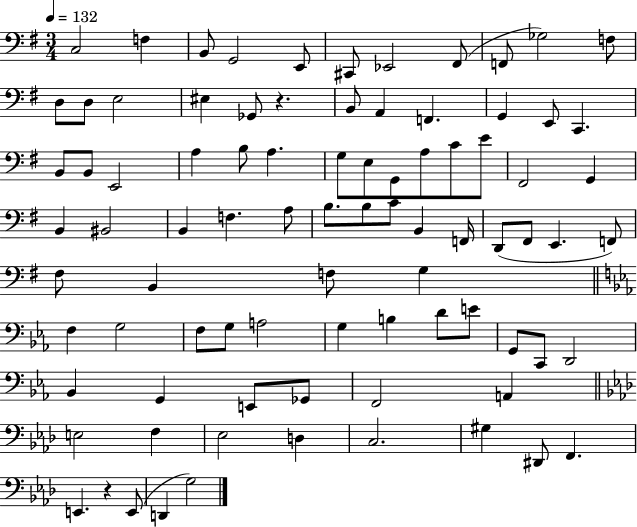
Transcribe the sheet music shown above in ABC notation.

X:1
T:
M:3/4
L:1/8
Q:1/4=132
K:G clef=bass
C,4 =F,2 | B,, G,,4 E,, | ^C,, _E,,4 (F,, | =F,, _G,4) =F, |
D, D, E,4 | ^E,2 _G,, z3 | B,, A,,2 =F,,3 | G,,2 E,, C,,3 |
B,, B,, E,,4 | A,2 B, A,3 | G, E, G,, A, C E | F,,4 G,,2 |
B,,2 ^B,,4 | B,,2 =F,3 A, | B,3/2 B, C B,,2 =F,,/2 | (D,, F,, E,,3 =F,,) |
F, B,,2 =F, G,2 ||
K:Eb clef=bass
F,2 G,4 | F, G, =A,4 | G,2 =B,2 D =E | G,, C,, D,,4 |
B,,2 G,,2 =E,, _G,, | F,,4 =A,,2 ||
K:Ab clef=bass
=E,4 F,2 | E,4 =D,2 | C,6 | ^G,2 ^D,, F,,3 |
=E,,3 z2 (=E,, | =D,,2 G,4) |]